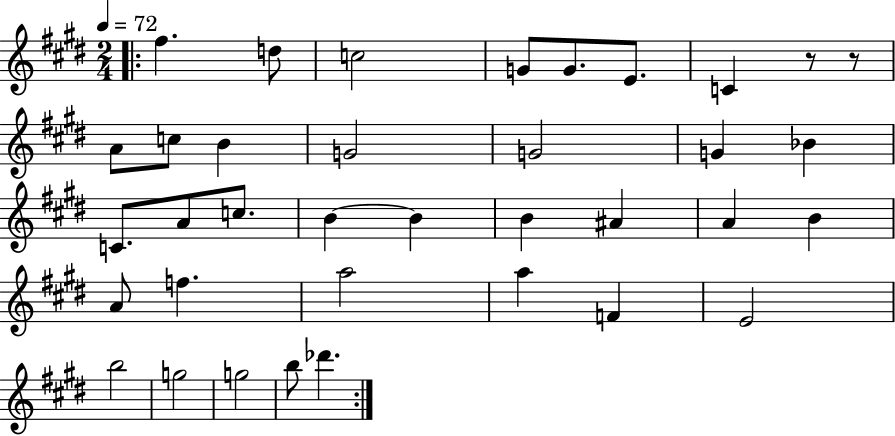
{
  \clef treble
  \numericTimeSignature
  \time 2/4
  \key e \major
  \tempo 4 = 72
  \repeat volta 2 { \bar ".|:" fis''4. d''8 | c''2 | g'8 g'8. e'8. | c'4 r8 r8 | \break a'8 c''8 b'4 | g'2 | g'2 | g'4 bes'4 | \break c'8. a'8 c''8. | b'4~ b'4 | b'4 ais'4 | a'4 b'4 | \break a'8 f''4. | a''2 | a''4 f'4 | e'2 | \break b''2 | g''2 | g''2 | b''8 des'''4. | \break }
}